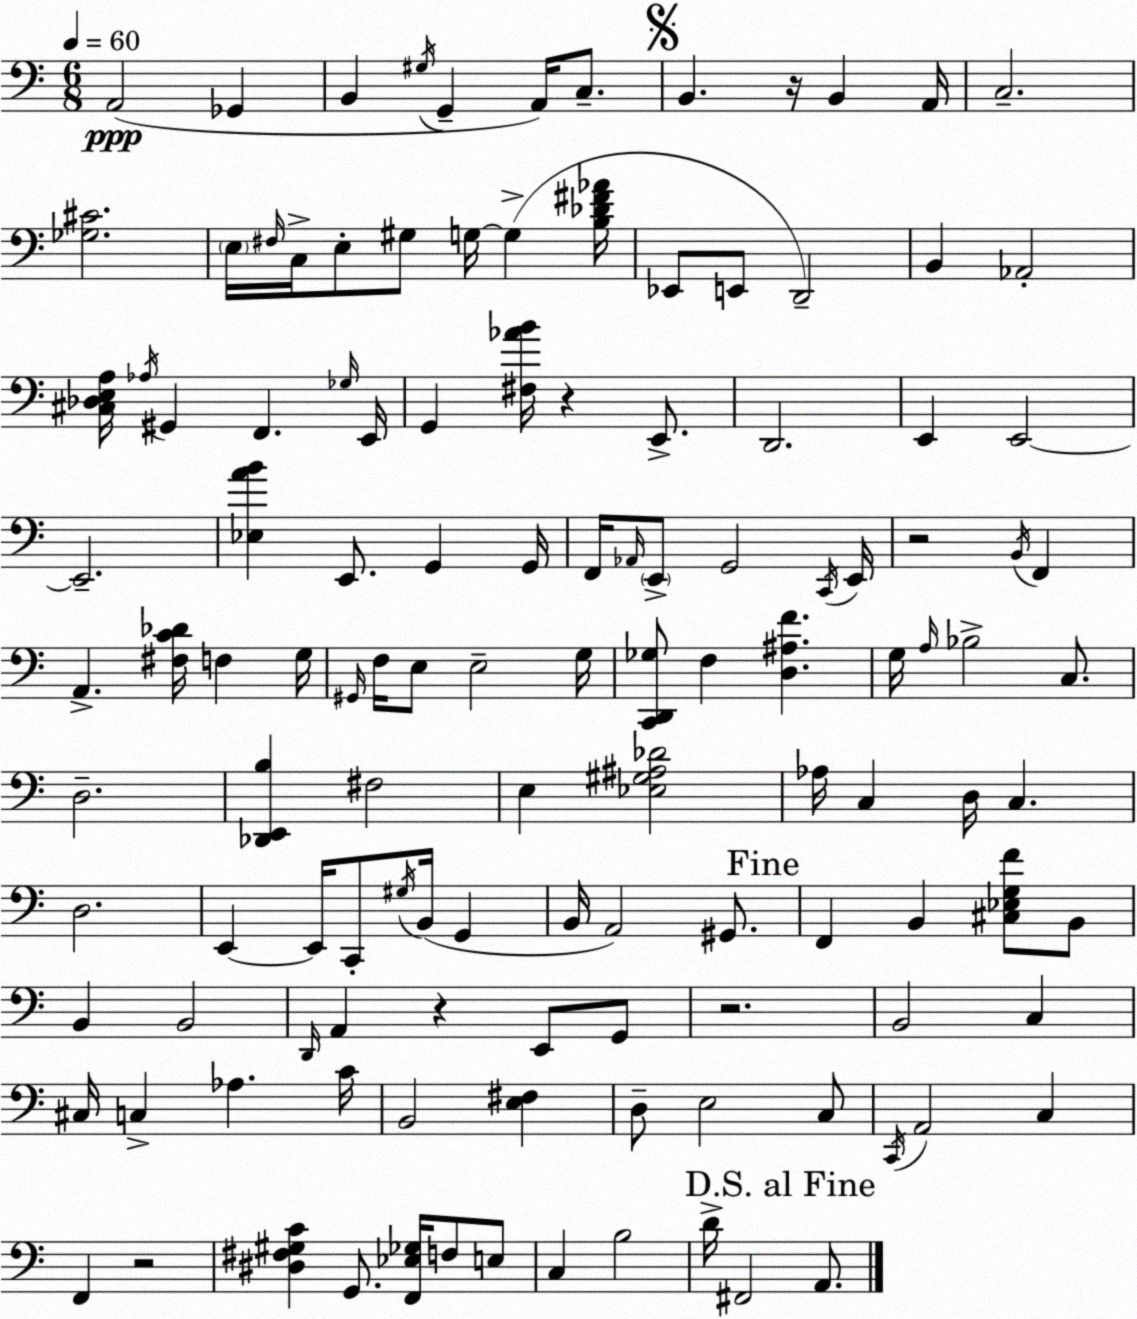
X:1
T:
M:6/8
L:1/8
Q:1/4=60
K:C clef=bass
(!ppp!A,,4 _G,,2 | B,,2 {/^G,/2} !tenuto!=G,,2 A,,/2) !tenuto!C,3/2 !segno!| B,,3 z/2 B,,2 A,,/2 | !tenuto!C,6 |
[_G,^C]6 | E,/2 {^F,/2} !accent!C,/2 .E, ^G, =G,/2- (!accent!=G,2 [B,_D^F_A]/2 | _E,, =E,, !tenuto!D,,4) | B,,2 ._A,,4 |
[^C,_D,E,A,]/2 {/_A,/2} ^G,,2 F,,3 {_G,/2} E,,/2 | G,,2 [^F,_AB]/2 z2 !accent!E,,3/2 | D,,6 | E,,2 E,,4- |
!tenuto!E,,6 | [_E,AB]2 =E,,3/2 G,,2 G,,/2 | F,,/2 {_A,,/2} !accent!E,, G,,4 {/C,,/2} E,,/2 | z4 {/B,,/2} F,,2 |
!accent!A,,3 [^F,C_D]/2 =F,2 G,/2 | {^G,,/2} F,/2 E, !tenuto!E,4 =G,/2 | [C,,D,,_G,] F,2 [D,^A,F]3 | G,/2 {A,/2} !accent!_B,4 C,3/2 |
!tenuto!D,6 | [_D,,E,,B,]2 ^F,4 | E,2 [_E,^G,^A,_D]4 | _A,/2 C,2 D,/2 C,3 |
D,6 | E,,2- E,,/2 .C,, {/^G,/2} (B,,/2 =G,,2 | B,,/2 A,,4) ^G,,3/2 "^Fine"| F,,2 B,,2 [^C,_E,G,F] B,, |
B,,2 B,,4 | {D,,/2} A,,2 z2 E,, G,, | z6 | B,,4 C,2 |
^C,/2 !accent!=C,2 _A,3 =C/2 | B,,4 [E,^F,]2 | !tenuto!D, E,4 C, | {/C,,/2} A,,4 C,2 |
F,,2 z4 | [^D,^F,^G,C]2 =G,,3/2 [=F,,_E,_G,]/2 =F, =E, | C,2 B,4 | !accent!D/2 ^F,,4 A,,3/2 "^D.S. al Fine"|]